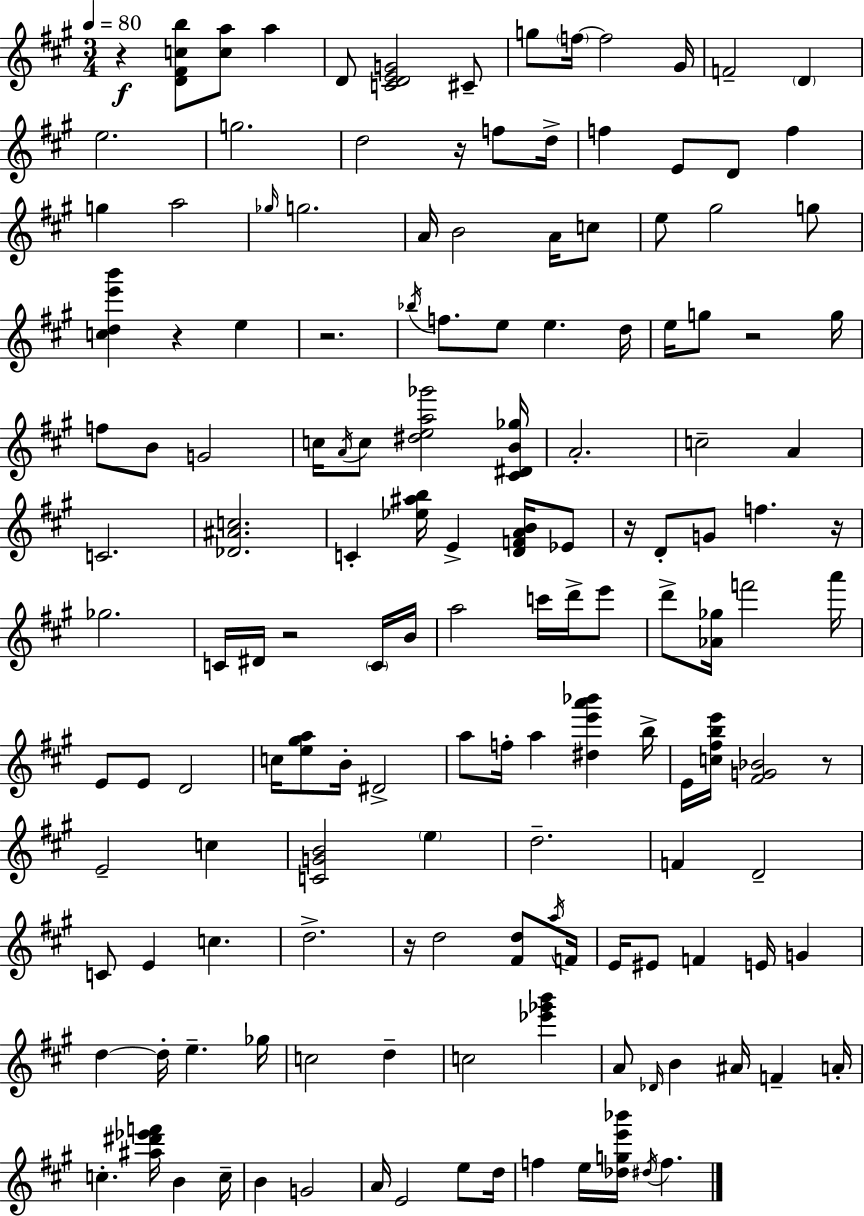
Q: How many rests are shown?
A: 10